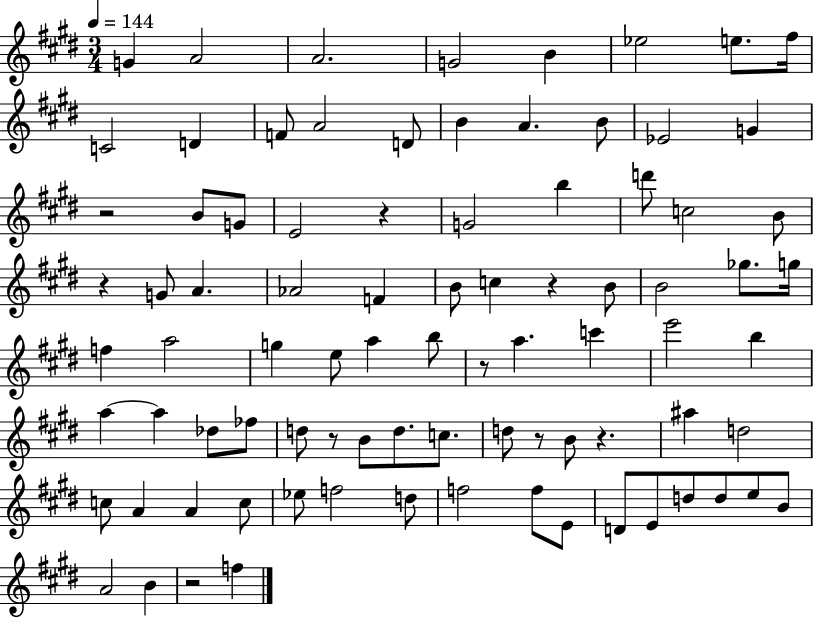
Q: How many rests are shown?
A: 9